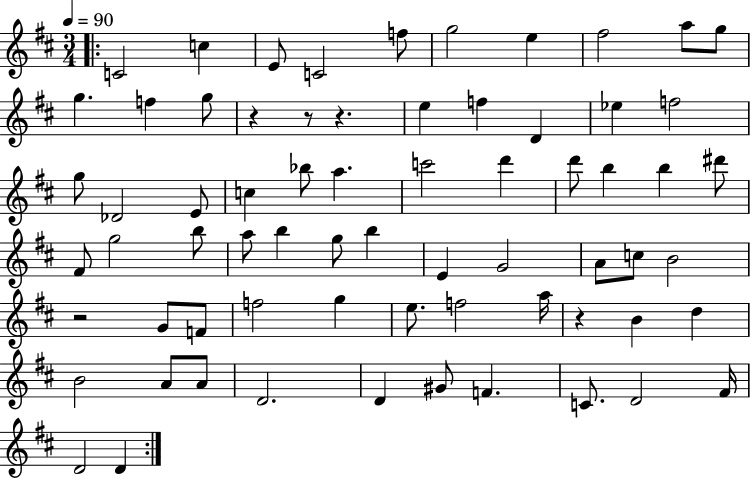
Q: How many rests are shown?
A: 5